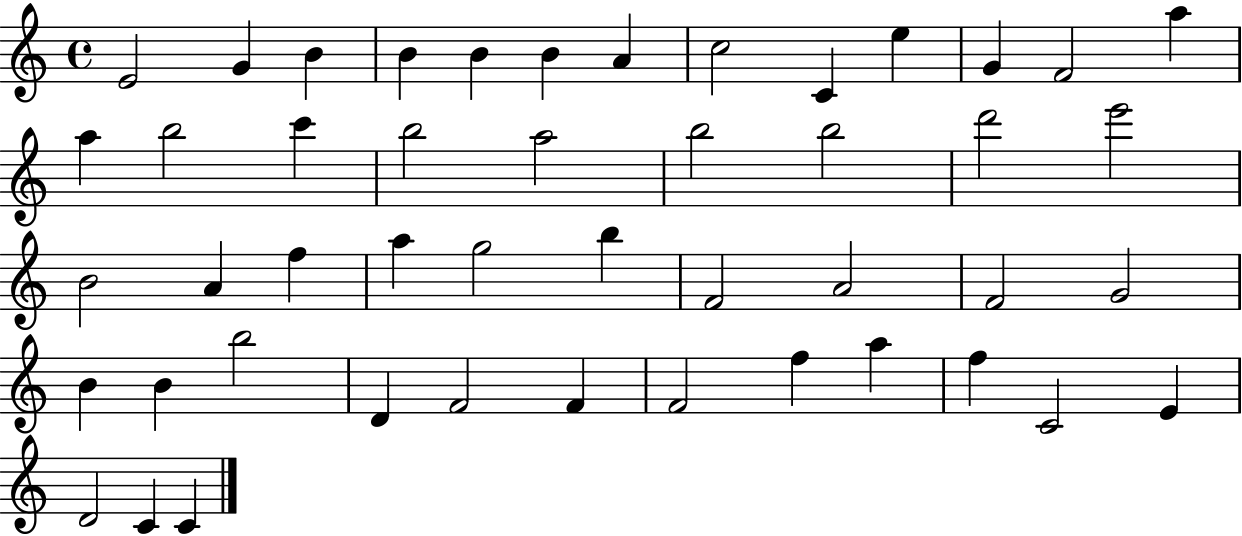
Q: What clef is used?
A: treble